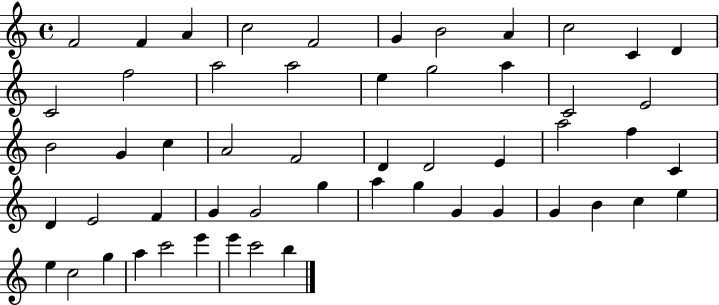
F4/h F4/q A4/q C5/h F4/h G4/q B4/h A4/q C5/h C4/q D4/q C4/h F5/h A5/h A5/h E5/q G5/h A5/q C4/h E4/h B4/h G4/q C5/q A4/h F4/h D4/q D4/h E4/q A5/h F5/q C4/q D4/q E4/h F4/q G4/q G4/h G5/q A5/q G5/q G4/q G4/q G4/q B4/q C5/q E5/q E5/q C5/h G5/q A5/q C6/h E6/q E6/q C6/h B5/q